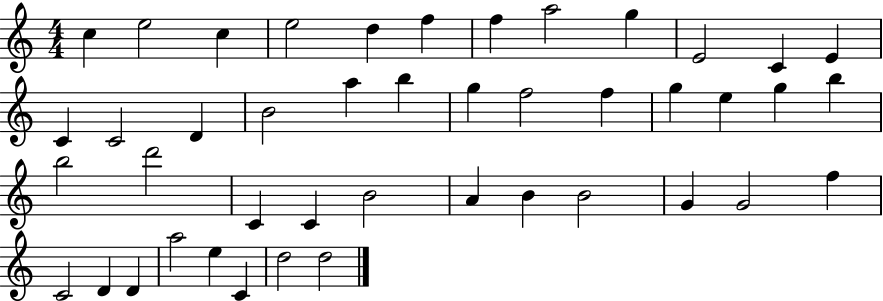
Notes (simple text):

C5/q E5/h C5/q E5/h D5/q F5/q F5/q A5/h G5/q E4/h C4/q E4/q C4/q C4/h D4/q B4/h A5/q B5/q G5/q F5/h F5/q G5/q E5/q G5/q B5/q B5/h D6/h C4/q C4/q B4/h A4/q B4/q B4/h G4/q G4/h F5/q C4/h D4/q D4/q A5/h E5/q C4/q D5/h D5/h